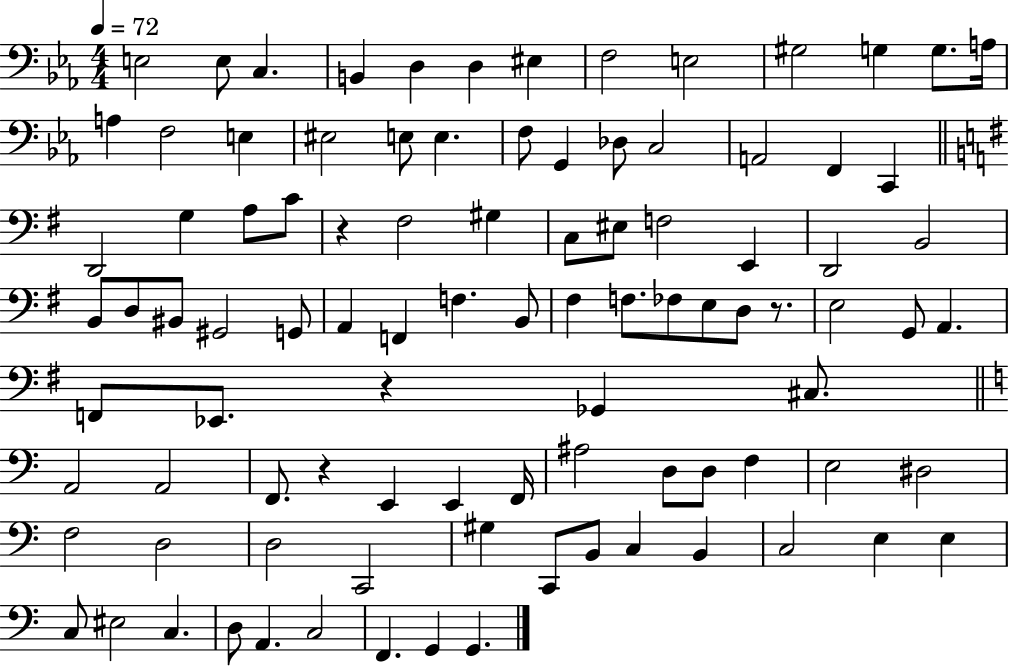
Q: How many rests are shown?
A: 4